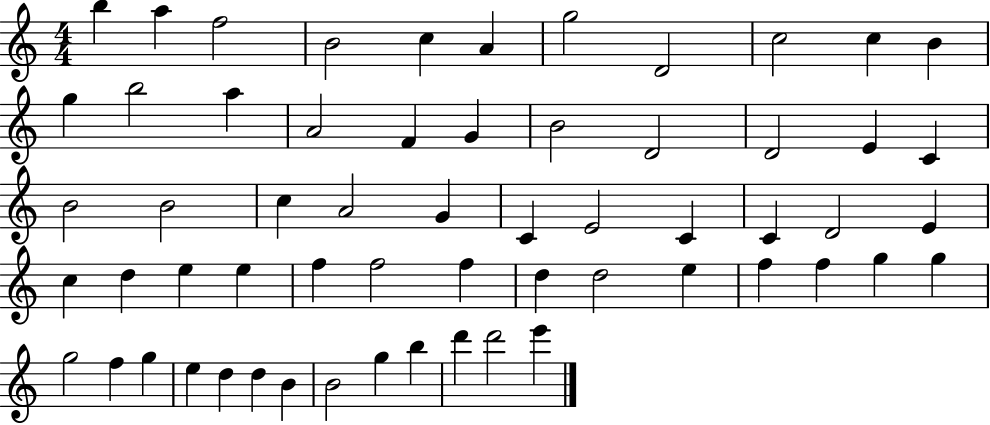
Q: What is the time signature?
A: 4/4